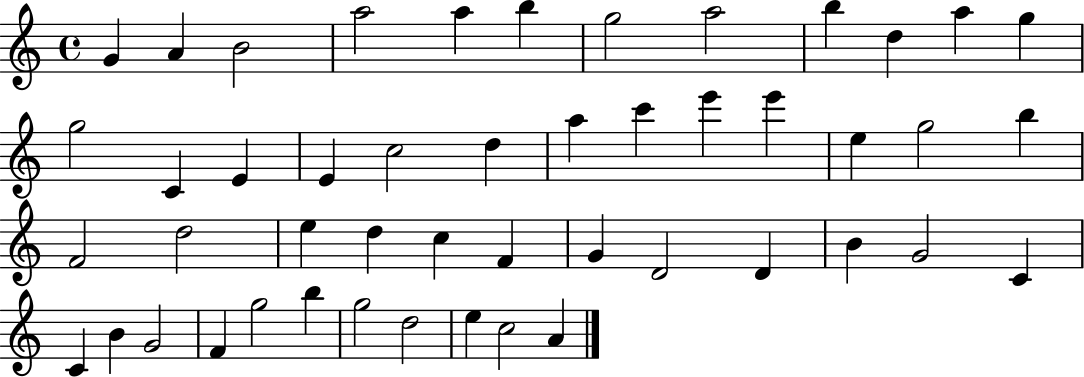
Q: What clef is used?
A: treble